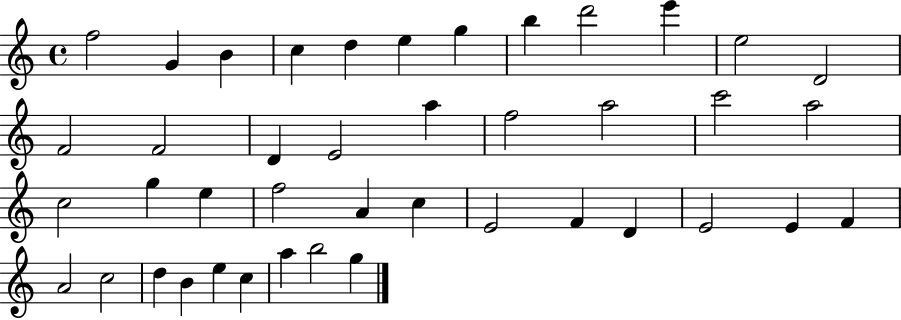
F5/h G4/q B4/q C5/q D5/q E5/q G5/q B5/q D6/h E6/q E5/h D4/h F4/h F4/h D4/q E4/h A5/q F5/h A5/h C6/h A5/h C5/h G5/q E5/q F5/h A4/q C5/q E4/h F4/q D4/q E4/h E4/q F4/q A4/h C5/h D5/q B4/q E5/q C5/q A5/q B5/h G5/q